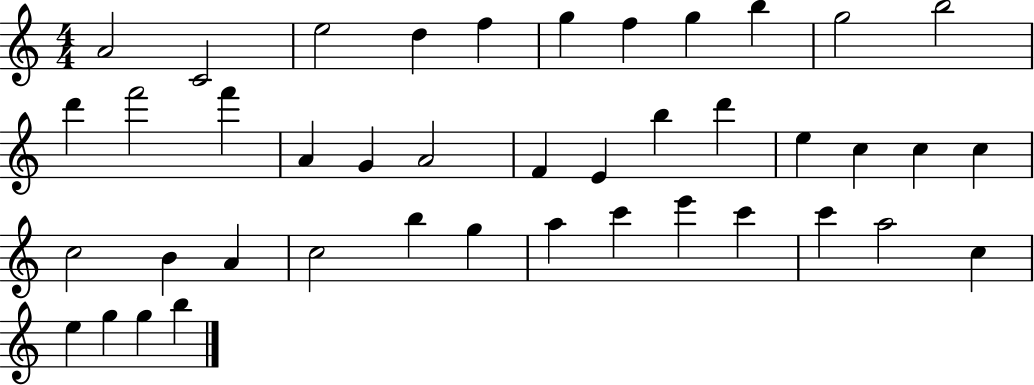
{
  \clef treble
  \numericTimeSignature
  \time 4/4
  \key c \major
  a'2 c'2 | e''2 d''4 f''4 | g''4 f''4 g''4 b''4 | g''2 b''2 | \break d'''4 f'''2 f'''4 | a'4 g'4 a'2 | f'4 e'4 b''4 d'''4 | e''4 c''4 c''4 c''4 | \break c''2 b'4 a'4 | c''2 b''4 g''4 | a''4 c'''4 e'''4 c'''4 | c'''4 a''2 c''4 | \break e''4 g''4 g''4 b''4 | \bar "|."
}